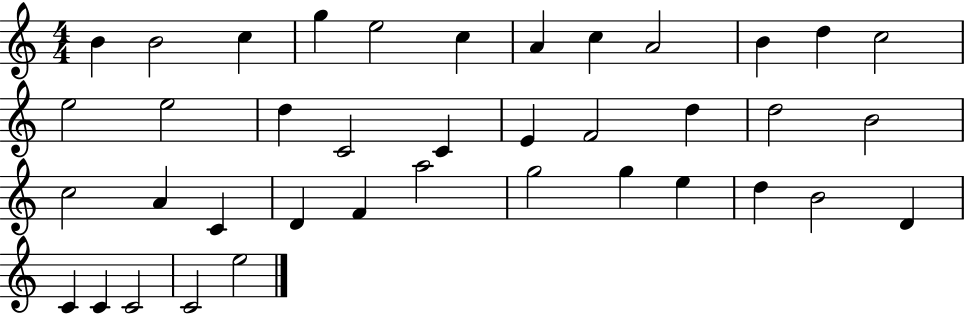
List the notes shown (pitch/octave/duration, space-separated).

B4/q B4/h C5/q G5/q E5/h C5/q A4/q C5/q A4/h B4/q D5/q C5/h E5/h E5/h D5/q C4/h C4/q E4/q F4/h D5/q D5/h B4/h C5/h A4/q C4/q D4/q F4/q A5/h G5/h G5/q E5/q D5/q B4/h D4/q C4/q C4/q C4/h C4/h E5/h